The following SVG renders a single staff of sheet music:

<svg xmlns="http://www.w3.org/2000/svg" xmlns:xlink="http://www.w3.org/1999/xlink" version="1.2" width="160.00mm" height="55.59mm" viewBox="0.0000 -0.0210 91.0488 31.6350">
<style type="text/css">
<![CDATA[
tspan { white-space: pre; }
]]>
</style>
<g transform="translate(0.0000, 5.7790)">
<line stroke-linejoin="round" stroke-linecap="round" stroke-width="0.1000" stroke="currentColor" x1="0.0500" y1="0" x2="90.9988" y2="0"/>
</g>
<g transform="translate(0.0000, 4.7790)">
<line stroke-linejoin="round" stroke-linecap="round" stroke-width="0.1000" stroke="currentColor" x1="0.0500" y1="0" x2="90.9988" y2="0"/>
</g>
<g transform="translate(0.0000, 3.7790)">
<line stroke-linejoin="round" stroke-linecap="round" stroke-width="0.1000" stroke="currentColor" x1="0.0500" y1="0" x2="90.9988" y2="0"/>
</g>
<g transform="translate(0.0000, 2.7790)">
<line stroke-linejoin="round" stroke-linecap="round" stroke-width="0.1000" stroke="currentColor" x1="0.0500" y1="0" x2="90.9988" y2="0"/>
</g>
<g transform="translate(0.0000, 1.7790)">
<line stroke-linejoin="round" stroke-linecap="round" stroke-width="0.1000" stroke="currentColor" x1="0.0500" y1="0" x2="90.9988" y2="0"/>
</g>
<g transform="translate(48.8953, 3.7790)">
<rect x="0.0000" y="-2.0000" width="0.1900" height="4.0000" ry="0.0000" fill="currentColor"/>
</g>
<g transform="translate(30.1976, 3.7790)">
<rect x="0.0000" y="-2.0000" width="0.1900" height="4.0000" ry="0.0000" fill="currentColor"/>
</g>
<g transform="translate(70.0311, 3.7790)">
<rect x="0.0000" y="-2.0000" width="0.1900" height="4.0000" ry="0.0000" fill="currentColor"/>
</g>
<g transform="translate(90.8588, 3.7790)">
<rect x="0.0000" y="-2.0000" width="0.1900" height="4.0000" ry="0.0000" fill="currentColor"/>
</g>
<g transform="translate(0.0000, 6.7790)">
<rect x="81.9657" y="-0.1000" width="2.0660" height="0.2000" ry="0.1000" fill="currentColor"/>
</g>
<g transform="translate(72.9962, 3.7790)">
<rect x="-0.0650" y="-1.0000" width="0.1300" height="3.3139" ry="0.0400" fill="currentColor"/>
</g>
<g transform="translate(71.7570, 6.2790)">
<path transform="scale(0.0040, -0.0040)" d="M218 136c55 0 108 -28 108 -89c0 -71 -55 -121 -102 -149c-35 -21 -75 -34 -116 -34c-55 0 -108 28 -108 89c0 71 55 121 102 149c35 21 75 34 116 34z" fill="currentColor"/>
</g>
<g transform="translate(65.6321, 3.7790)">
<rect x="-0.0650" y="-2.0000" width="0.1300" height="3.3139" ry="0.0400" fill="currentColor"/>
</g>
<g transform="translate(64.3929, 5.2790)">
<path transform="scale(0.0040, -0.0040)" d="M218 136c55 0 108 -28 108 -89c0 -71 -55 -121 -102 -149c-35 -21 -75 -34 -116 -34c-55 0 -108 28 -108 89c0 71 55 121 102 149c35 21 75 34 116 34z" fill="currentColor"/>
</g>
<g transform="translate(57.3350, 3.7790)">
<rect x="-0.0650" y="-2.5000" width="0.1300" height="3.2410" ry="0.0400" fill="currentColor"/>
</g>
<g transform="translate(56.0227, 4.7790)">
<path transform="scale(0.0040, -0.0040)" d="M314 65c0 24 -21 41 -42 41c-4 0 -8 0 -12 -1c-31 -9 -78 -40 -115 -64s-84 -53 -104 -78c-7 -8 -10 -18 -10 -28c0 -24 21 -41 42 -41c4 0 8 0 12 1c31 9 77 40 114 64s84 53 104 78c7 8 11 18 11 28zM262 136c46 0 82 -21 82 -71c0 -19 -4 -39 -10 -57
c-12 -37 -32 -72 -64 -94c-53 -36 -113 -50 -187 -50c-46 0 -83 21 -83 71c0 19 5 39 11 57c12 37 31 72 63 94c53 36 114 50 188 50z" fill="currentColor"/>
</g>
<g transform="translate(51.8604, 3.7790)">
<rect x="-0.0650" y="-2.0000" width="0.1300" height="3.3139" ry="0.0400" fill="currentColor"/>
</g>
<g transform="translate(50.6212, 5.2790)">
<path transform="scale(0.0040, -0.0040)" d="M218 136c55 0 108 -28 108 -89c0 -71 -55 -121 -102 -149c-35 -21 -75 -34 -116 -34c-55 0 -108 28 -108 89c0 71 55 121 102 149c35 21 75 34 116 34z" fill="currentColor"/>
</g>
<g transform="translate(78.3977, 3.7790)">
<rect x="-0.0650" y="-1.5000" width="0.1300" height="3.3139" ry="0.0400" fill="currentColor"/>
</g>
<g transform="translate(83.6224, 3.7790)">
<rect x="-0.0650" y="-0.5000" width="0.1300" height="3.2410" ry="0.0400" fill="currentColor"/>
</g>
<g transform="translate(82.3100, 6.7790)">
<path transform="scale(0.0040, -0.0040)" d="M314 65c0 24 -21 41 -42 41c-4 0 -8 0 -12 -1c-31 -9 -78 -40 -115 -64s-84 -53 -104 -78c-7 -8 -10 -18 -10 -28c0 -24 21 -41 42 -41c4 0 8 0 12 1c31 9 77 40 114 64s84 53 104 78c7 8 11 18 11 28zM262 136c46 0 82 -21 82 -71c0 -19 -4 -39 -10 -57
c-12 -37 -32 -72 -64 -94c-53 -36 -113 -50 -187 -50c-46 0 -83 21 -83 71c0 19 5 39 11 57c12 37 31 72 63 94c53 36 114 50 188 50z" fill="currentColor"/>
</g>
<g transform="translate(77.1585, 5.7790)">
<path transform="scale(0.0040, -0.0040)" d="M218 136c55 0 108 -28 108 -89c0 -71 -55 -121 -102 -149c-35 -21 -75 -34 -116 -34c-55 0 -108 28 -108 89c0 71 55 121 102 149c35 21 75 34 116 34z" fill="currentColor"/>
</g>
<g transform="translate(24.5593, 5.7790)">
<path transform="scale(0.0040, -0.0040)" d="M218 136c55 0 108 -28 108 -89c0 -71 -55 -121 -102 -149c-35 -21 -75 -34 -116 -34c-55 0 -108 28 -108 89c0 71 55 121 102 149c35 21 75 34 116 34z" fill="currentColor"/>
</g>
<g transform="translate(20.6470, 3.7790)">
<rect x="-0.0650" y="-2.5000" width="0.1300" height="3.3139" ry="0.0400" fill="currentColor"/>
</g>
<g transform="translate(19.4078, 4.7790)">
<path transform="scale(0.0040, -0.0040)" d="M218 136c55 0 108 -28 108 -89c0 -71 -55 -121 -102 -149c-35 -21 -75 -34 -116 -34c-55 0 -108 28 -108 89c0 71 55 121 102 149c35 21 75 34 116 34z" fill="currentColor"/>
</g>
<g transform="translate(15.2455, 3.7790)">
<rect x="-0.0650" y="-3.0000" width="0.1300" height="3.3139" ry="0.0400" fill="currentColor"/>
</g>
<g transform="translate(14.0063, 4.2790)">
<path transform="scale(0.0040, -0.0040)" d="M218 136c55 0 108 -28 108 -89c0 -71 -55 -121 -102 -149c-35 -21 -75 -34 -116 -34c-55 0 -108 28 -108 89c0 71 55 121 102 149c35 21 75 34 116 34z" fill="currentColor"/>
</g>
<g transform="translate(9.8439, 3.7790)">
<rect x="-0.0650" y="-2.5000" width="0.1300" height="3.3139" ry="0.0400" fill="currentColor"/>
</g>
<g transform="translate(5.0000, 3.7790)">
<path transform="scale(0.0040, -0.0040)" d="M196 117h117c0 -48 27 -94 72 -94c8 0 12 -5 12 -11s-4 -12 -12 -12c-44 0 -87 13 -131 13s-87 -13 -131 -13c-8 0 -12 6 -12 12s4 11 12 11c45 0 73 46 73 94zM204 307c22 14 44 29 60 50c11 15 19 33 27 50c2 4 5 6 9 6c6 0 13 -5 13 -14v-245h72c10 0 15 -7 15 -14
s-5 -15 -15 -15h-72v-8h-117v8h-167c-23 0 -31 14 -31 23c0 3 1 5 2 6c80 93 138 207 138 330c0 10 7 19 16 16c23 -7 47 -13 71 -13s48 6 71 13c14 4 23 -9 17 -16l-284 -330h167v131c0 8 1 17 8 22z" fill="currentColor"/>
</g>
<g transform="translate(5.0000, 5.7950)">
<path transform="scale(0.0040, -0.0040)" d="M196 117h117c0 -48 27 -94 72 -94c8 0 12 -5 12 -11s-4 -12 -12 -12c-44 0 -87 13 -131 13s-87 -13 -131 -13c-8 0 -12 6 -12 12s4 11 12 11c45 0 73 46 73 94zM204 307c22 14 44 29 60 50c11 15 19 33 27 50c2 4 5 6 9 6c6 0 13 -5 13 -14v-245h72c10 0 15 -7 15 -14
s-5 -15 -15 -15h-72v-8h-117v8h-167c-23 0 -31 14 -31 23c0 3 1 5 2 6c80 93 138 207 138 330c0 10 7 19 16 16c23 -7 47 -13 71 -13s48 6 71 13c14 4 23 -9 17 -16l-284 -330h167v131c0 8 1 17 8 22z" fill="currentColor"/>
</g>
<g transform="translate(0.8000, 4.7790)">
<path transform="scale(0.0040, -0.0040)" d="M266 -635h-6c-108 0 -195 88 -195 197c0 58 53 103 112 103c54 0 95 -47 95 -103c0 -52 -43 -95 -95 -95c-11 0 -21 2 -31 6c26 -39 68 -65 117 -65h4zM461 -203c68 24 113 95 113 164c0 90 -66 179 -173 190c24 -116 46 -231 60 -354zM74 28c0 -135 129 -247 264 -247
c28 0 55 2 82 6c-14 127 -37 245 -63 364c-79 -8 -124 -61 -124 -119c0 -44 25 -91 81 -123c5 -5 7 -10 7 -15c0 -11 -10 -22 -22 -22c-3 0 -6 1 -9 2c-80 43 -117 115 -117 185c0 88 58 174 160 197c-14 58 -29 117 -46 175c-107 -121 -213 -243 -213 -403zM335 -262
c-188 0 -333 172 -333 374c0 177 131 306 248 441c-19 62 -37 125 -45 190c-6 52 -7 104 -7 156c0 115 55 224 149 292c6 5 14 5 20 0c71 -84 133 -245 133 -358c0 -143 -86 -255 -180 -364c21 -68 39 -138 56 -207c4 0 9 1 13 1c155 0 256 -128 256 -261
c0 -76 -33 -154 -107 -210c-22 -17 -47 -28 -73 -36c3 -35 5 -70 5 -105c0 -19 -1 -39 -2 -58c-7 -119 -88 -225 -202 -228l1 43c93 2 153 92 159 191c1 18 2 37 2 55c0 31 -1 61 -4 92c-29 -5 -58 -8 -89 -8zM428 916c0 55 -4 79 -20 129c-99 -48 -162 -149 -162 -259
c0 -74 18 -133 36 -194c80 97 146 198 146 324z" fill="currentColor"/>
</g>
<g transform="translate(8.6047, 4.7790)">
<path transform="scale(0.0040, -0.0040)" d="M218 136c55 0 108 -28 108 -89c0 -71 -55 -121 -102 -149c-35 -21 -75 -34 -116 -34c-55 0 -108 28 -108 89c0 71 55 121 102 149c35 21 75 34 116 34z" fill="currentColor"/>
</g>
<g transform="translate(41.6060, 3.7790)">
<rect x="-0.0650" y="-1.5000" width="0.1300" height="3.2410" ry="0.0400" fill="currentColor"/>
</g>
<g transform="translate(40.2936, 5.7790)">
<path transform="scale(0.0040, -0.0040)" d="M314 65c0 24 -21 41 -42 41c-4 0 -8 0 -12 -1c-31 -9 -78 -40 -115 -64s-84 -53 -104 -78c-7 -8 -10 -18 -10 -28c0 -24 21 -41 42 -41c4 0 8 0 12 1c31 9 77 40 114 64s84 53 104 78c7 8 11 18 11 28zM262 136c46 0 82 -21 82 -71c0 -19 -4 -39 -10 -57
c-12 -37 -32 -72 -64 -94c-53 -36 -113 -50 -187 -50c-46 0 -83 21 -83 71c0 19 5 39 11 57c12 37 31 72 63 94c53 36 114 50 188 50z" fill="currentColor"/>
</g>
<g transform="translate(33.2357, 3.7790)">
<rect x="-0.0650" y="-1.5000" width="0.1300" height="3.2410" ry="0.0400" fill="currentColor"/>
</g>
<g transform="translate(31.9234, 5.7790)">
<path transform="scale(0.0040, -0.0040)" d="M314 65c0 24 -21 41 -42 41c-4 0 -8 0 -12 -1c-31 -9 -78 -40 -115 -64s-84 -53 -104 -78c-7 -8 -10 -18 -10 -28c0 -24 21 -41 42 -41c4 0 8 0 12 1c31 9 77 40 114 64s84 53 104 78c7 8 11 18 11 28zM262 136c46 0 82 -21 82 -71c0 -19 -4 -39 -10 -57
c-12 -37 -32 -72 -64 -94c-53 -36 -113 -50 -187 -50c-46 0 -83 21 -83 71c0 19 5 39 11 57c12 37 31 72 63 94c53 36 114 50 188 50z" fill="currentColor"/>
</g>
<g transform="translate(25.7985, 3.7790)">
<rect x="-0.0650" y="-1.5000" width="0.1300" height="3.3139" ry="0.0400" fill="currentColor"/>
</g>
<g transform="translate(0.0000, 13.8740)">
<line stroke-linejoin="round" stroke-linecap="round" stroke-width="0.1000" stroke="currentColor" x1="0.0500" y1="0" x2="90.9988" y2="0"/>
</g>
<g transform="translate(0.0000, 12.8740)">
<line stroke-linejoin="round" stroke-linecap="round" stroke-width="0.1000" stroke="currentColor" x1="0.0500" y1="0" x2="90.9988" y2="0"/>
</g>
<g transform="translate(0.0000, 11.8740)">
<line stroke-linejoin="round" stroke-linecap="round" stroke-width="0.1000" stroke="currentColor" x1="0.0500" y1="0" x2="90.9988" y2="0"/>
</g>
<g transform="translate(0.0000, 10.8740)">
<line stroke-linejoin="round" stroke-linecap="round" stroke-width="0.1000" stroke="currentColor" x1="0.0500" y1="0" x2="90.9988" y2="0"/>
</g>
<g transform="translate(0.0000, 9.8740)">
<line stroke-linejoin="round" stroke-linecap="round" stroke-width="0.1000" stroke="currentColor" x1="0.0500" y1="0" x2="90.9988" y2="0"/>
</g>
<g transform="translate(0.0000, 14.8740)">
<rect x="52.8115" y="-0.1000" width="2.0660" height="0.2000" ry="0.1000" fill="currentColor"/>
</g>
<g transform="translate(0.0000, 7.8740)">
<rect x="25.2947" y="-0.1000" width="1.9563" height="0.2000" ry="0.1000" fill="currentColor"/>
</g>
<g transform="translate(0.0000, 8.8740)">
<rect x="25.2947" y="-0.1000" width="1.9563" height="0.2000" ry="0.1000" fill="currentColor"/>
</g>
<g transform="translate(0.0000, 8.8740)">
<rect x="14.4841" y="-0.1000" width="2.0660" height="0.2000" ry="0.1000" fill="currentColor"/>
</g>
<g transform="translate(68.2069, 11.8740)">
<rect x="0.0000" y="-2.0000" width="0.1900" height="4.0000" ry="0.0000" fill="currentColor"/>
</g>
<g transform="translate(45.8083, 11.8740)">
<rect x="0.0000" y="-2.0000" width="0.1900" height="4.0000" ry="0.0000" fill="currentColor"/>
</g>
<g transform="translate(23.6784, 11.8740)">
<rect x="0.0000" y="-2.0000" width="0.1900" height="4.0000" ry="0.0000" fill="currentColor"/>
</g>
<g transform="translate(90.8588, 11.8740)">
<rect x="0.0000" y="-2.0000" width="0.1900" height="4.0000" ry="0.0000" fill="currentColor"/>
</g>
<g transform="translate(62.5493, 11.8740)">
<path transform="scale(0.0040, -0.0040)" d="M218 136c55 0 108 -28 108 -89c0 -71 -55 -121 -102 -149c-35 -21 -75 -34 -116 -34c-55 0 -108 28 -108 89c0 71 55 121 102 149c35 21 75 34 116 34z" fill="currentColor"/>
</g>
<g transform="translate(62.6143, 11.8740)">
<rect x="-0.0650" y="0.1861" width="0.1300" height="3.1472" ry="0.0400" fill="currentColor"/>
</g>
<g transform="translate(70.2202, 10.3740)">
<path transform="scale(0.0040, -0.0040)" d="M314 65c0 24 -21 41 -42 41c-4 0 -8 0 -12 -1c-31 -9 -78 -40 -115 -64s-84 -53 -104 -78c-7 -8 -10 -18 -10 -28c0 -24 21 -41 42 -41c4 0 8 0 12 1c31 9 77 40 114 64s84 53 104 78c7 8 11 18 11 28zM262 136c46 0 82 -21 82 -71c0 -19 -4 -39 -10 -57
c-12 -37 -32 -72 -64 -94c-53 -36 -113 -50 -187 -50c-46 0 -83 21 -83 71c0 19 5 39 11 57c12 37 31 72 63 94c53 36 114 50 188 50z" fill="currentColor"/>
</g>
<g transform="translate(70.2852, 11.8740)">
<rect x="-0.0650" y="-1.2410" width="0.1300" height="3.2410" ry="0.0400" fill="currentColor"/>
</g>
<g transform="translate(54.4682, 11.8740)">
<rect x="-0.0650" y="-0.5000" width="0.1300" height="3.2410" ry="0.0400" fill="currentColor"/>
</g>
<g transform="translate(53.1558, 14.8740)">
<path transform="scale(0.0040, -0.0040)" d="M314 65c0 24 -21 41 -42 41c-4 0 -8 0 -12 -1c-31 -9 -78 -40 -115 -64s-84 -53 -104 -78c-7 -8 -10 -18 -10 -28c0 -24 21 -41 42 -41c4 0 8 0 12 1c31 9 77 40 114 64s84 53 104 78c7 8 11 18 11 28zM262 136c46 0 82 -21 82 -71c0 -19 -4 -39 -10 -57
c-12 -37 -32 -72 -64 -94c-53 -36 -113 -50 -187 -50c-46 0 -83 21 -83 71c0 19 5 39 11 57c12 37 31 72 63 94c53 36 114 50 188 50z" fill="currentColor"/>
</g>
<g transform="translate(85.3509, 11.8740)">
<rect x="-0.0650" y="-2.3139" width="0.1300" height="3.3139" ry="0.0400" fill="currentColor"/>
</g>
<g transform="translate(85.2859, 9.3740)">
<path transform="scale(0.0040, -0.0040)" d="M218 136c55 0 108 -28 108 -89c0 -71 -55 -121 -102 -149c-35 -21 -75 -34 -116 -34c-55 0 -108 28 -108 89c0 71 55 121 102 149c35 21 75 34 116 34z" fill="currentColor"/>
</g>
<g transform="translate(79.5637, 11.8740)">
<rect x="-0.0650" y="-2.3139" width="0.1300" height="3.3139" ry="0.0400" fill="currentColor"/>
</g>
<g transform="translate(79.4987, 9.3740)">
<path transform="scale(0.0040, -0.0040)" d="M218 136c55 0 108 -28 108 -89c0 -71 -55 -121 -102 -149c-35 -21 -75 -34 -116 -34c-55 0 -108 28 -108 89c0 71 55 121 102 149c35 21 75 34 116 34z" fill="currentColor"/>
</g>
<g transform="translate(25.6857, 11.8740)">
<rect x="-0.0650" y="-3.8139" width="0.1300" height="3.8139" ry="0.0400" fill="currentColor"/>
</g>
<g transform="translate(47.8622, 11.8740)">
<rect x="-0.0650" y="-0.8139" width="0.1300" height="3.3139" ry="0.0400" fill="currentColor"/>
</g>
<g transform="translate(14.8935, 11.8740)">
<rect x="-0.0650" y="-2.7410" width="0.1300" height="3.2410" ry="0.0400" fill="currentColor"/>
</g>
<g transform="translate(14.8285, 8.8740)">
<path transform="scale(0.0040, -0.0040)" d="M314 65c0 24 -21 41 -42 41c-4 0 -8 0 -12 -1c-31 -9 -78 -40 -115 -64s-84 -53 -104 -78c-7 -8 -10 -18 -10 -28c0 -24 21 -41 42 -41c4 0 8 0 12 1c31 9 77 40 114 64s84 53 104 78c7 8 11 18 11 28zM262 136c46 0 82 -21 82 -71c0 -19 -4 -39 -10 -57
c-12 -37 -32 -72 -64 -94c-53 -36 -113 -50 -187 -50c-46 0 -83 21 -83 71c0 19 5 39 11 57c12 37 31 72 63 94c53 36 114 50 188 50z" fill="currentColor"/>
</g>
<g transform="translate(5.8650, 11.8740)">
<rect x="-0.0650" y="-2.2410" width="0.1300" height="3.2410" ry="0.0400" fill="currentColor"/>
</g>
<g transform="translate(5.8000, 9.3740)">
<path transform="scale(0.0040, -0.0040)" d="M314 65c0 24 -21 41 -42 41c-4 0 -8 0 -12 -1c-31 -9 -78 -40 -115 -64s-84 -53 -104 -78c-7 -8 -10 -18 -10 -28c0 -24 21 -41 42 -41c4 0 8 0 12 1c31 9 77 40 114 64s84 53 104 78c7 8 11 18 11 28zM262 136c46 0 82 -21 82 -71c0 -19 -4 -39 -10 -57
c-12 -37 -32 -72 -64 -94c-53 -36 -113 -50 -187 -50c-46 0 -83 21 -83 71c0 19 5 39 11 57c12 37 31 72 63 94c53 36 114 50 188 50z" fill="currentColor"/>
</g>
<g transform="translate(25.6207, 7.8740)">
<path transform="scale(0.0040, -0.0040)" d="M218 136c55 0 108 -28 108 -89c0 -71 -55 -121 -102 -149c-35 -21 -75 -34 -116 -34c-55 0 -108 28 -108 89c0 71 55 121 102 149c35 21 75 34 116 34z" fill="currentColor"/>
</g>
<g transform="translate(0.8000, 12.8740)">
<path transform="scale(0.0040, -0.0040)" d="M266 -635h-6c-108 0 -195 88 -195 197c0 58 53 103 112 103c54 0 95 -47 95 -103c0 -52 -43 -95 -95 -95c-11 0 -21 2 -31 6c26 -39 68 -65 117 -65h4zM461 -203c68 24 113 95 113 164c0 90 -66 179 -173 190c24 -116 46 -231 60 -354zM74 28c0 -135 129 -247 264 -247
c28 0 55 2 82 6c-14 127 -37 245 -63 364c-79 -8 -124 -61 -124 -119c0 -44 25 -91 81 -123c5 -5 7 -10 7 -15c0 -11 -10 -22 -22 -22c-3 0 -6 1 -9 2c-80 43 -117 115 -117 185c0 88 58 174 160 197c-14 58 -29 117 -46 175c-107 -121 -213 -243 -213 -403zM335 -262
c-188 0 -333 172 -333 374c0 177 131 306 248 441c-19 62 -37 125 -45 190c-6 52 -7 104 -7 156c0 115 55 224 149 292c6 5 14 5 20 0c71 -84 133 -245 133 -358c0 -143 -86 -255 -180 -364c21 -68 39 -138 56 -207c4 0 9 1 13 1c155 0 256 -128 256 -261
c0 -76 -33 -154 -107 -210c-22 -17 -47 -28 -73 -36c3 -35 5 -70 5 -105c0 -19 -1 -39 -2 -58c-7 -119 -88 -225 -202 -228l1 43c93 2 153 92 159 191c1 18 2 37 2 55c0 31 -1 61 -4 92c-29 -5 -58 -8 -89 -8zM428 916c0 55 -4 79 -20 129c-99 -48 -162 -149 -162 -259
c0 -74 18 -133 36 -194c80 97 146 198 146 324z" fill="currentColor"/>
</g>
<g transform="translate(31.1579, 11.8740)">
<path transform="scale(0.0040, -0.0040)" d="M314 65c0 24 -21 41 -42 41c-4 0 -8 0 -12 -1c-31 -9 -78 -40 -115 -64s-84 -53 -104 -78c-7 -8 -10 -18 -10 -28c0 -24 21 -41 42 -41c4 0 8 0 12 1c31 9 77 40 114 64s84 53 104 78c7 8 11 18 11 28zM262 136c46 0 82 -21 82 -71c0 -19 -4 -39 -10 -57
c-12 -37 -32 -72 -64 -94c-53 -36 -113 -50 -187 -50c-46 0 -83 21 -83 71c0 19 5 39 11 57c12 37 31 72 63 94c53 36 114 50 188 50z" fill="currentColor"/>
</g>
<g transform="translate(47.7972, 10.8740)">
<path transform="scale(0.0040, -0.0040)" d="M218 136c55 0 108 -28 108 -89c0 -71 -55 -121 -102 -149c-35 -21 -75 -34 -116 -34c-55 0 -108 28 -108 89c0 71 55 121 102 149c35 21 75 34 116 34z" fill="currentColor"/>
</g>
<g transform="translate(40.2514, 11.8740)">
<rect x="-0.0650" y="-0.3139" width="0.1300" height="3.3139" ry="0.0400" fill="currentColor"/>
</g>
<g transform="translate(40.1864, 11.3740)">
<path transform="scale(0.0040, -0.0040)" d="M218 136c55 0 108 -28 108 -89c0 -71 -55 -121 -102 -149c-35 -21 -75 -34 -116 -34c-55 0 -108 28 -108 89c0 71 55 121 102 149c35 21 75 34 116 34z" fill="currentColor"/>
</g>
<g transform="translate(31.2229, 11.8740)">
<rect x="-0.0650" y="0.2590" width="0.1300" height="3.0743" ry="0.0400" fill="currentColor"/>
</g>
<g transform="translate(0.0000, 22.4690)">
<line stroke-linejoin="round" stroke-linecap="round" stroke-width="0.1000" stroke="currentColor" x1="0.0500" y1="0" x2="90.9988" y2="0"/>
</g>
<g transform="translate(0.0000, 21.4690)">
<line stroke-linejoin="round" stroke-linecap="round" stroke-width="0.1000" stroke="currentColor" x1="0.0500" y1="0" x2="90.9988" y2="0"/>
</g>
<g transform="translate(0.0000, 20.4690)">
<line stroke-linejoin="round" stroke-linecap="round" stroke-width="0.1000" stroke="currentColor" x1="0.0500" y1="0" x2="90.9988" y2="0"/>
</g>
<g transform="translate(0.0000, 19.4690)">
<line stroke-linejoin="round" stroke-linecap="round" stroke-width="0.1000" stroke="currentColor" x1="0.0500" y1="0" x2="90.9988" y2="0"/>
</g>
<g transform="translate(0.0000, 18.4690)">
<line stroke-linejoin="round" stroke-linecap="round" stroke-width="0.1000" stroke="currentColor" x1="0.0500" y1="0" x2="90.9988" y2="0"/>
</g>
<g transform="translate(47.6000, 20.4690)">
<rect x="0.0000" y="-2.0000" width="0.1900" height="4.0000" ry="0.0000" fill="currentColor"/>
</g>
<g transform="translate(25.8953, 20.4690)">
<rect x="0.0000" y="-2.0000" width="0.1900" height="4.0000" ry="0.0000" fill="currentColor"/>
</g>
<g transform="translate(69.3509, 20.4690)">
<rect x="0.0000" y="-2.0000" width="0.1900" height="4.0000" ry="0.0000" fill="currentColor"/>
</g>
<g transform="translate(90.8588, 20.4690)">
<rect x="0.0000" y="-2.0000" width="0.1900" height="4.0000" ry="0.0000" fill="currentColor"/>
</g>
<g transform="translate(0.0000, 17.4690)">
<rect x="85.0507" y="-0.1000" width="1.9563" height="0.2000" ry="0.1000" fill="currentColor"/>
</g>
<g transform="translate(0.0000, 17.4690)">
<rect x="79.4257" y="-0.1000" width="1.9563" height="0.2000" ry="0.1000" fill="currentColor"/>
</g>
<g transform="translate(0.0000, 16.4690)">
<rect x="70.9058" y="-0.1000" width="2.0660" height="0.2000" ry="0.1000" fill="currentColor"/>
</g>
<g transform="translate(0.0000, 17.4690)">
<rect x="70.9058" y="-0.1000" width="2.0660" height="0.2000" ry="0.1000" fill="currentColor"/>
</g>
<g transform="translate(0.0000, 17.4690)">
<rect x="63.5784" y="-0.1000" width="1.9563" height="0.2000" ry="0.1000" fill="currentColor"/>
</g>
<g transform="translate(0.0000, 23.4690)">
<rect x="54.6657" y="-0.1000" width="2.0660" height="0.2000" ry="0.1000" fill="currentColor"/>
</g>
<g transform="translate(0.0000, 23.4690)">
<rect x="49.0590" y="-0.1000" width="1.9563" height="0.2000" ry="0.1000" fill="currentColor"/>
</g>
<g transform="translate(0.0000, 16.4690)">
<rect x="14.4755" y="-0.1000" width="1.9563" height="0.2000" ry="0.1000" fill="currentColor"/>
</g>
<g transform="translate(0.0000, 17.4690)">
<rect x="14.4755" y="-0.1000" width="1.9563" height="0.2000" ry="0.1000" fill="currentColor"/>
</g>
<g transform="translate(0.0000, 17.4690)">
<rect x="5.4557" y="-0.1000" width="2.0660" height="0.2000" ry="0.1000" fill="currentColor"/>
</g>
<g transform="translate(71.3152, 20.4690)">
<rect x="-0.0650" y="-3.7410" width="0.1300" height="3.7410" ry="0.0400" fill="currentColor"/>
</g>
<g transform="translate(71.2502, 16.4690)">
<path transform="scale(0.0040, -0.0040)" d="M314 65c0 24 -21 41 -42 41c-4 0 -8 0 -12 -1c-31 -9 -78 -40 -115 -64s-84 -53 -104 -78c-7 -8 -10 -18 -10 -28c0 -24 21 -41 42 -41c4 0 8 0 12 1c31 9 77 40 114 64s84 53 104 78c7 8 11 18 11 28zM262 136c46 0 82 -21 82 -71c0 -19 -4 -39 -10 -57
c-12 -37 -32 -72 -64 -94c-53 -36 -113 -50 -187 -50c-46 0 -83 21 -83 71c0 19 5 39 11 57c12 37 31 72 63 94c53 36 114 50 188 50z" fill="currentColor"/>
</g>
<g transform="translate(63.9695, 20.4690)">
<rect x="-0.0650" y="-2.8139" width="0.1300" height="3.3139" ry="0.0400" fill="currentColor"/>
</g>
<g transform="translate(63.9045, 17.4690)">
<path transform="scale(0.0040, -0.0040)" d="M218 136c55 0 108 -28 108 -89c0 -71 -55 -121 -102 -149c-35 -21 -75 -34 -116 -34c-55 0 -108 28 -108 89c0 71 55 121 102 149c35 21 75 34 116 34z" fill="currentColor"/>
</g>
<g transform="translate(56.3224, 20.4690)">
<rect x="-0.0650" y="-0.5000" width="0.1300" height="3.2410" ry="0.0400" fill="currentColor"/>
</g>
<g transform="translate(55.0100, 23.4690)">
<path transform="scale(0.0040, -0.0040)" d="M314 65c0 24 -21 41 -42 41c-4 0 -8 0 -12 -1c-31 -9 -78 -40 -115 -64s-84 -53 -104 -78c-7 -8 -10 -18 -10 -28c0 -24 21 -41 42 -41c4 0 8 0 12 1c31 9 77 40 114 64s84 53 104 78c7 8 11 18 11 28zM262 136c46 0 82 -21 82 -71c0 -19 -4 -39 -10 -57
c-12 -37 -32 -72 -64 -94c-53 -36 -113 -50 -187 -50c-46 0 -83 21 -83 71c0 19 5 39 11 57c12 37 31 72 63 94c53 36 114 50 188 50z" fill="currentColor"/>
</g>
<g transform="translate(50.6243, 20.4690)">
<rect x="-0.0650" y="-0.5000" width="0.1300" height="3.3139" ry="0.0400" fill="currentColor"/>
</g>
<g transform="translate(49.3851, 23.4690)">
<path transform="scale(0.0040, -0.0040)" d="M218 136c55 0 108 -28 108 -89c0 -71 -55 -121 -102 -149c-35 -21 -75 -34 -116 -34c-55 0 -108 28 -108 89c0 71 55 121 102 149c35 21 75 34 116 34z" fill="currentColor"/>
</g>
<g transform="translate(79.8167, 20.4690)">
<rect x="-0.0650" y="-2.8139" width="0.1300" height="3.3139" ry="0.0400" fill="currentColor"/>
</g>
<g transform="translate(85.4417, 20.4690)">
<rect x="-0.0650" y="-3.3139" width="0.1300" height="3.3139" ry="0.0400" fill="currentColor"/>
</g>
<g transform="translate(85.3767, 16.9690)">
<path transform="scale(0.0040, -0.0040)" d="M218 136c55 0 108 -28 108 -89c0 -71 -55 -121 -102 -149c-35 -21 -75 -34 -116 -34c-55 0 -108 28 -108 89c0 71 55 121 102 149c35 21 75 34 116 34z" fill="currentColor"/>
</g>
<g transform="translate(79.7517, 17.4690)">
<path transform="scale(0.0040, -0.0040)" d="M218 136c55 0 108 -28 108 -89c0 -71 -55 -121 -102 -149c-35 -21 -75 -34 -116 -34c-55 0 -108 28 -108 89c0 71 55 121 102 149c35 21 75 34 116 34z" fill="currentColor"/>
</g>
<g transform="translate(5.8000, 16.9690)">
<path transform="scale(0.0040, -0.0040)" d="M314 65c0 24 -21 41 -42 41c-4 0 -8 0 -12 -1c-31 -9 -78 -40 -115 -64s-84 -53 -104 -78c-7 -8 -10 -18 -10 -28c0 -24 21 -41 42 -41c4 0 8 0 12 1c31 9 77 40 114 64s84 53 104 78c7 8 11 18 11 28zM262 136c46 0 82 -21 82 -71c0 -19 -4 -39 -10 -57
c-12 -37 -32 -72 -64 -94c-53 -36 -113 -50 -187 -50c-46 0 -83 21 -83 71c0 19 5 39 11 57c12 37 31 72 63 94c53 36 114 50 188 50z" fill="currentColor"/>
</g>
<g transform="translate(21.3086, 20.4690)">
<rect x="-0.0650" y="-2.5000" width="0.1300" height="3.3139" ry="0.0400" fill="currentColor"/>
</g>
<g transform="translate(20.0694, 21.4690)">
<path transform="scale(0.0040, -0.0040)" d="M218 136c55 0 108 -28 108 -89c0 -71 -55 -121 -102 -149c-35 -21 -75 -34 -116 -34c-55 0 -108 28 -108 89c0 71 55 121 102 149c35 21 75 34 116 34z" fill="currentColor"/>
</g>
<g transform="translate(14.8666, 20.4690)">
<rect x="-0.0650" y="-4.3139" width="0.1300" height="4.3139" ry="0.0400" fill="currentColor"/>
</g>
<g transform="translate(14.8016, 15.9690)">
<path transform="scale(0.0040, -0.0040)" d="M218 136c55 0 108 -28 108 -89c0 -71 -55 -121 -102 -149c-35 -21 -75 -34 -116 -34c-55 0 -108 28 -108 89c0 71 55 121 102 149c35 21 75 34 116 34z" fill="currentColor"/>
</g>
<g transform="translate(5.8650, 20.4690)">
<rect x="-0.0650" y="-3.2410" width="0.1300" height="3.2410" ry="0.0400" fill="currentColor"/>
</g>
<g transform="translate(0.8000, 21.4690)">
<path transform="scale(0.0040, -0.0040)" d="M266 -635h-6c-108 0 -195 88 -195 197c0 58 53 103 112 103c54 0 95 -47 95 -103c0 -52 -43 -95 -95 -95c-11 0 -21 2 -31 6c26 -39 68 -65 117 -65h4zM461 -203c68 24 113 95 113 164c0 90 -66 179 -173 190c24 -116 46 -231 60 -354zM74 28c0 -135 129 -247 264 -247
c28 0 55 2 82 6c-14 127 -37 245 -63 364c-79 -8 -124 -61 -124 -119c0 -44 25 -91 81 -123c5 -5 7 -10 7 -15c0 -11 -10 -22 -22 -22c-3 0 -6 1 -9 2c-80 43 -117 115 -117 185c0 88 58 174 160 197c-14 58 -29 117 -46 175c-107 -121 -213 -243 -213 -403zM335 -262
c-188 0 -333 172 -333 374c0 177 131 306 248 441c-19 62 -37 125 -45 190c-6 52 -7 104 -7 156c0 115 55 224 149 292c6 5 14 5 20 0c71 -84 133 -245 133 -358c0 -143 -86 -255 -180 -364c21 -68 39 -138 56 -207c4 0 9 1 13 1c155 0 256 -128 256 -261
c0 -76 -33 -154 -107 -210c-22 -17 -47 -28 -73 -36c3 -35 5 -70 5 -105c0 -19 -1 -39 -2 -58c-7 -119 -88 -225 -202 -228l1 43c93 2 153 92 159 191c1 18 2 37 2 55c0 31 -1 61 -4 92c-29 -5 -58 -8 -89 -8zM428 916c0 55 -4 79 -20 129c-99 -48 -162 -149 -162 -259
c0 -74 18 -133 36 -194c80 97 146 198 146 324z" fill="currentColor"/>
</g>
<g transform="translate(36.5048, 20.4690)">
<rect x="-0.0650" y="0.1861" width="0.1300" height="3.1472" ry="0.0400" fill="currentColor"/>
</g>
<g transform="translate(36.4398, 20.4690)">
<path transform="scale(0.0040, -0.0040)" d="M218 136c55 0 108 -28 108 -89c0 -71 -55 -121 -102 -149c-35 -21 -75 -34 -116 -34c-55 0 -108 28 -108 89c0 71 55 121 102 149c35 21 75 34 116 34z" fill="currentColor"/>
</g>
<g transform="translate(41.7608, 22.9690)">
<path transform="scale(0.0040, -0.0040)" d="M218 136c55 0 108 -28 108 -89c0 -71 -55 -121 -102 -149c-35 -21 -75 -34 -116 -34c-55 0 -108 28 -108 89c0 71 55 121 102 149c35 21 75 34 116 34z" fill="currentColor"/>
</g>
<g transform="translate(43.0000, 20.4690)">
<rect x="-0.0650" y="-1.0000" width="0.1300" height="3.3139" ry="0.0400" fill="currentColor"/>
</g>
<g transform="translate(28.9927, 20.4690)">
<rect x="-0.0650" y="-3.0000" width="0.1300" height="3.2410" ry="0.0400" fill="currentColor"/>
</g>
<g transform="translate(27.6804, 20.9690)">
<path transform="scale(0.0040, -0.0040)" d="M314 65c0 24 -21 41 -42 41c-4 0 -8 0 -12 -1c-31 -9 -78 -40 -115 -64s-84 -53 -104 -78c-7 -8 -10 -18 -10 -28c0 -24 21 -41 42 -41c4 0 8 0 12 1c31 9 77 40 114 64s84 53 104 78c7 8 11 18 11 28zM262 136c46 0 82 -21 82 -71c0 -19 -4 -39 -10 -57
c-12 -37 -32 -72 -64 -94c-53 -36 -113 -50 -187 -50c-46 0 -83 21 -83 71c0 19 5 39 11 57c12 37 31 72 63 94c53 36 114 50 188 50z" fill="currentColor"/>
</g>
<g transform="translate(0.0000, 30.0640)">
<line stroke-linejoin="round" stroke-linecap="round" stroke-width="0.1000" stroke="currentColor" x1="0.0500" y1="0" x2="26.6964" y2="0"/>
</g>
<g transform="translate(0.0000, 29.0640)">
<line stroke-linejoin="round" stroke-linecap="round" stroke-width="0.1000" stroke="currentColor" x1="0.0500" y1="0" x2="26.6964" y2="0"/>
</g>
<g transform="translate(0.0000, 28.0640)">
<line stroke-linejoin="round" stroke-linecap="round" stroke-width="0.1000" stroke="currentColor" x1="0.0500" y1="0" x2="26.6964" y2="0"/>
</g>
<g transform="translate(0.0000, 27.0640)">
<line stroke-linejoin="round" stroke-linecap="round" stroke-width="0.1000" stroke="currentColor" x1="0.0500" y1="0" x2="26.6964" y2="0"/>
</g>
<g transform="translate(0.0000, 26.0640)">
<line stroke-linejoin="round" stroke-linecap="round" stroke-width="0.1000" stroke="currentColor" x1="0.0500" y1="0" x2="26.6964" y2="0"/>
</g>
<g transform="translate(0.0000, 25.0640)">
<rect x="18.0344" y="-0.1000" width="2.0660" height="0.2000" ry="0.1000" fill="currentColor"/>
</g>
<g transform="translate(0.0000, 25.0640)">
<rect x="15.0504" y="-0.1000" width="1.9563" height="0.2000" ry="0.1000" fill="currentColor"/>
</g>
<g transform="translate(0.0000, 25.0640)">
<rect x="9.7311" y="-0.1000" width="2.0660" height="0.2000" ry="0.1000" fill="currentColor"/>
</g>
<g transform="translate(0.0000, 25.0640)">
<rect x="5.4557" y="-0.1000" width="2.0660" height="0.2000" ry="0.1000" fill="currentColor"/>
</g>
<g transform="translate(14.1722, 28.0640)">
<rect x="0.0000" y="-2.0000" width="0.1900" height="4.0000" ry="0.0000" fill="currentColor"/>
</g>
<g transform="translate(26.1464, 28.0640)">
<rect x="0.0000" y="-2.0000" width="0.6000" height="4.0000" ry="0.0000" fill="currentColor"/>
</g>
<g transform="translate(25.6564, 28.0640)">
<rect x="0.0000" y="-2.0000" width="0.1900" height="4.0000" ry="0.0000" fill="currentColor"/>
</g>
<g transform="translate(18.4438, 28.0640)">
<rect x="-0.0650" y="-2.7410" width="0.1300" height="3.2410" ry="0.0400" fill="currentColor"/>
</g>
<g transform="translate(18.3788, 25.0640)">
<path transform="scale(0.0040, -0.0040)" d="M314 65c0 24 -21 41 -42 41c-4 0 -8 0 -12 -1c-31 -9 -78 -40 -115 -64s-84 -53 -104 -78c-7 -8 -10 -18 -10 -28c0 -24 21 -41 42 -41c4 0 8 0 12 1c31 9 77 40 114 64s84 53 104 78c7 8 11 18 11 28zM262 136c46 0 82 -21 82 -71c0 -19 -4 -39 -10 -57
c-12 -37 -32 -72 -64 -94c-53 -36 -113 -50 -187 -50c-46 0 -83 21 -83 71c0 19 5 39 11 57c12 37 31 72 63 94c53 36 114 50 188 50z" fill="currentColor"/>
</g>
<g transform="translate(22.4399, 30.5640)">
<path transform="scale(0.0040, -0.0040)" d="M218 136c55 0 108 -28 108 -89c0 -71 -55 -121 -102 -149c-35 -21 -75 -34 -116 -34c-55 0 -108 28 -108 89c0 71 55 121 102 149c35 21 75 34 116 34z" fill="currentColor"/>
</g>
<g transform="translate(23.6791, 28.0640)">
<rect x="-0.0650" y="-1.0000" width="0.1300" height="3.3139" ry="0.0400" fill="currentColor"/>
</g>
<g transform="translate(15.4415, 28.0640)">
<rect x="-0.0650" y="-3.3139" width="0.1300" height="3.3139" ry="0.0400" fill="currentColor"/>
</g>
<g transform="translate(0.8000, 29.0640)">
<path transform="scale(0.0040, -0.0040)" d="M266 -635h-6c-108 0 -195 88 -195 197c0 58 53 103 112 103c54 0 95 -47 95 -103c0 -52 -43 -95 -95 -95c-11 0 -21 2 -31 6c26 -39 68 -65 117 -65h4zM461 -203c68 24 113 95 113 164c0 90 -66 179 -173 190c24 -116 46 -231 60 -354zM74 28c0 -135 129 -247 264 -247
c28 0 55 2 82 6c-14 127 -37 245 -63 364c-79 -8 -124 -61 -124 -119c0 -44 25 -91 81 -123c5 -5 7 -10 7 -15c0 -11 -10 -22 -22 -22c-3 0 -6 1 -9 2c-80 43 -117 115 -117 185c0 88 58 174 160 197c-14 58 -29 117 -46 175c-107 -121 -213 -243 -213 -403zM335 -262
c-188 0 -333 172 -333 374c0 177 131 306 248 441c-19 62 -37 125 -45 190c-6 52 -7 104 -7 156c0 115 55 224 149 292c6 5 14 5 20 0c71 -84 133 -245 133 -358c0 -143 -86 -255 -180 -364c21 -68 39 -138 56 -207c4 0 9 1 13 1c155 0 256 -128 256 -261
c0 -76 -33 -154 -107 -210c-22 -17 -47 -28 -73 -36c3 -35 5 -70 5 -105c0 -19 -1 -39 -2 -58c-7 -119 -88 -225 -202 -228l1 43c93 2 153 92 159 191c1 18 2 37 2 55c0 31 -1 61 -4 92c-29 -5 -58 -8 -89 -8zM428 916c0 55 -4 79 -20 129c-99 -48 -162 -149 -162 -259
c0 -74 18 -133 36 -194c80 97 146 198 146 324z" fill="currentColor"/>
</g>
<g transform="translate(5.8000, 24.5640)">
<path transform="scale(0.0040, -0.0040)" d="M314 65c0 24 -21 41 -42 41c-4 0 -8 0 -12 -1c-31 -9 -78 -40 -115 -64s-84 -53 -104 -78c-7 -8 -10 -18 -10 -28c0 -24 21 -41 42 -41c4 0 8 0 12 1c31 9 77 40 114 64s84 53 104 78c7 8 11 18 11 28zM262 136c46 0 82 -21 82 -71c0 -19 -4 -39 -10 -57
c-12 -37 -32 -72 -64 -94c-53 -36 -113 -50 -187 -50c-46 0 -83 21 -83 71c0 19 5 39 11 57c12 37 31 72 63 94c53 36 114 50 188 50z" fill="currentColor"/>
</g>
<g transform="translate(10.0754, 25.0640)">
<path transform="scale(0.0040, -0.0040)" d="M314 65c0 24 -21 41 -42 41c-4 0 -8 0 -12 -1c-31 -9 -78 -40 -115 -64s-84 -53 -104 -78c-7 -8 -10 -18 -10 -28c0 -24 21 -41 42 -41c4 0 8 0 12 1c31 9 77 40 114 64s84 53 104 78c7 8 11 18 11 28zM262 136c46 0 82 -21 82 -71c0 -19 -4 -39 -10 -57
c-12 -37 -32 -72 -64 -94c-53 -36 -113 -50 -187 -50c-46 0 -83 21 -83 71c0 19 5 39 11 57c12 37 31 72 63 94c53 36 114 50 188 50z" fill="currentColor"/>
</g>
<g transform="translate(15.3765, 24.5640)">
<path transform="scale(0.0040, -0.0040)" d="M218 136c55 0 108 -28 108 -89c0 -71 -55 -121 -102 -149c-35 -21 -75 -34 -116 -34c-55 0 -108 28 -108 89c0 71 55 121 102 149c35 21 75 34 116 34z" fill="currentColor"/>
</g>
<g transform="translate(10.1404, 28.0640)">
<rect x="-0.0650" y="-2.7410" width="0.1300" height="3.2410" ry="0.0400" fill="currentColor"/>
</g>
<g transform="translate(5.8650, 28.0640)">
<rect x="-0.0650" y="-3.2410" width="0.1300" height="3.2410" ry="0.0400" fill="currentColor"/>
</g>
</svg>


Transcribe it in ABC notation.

X:1
T:
M:4/4
L:1/8
K:C
G2 A2 G2 E2 | E4 E4 | F2 G4 F2 | D2 E2 C4 |
g4 a4 | c'2 B4 c2 | d2 C4 B2 | e4 g2 g2 |
b4 d'2 G2 | A4 B2 D2 | C2 C4 a2 | c'4 a2 b2 |
b4 a4 | b2 a4 D2 |]